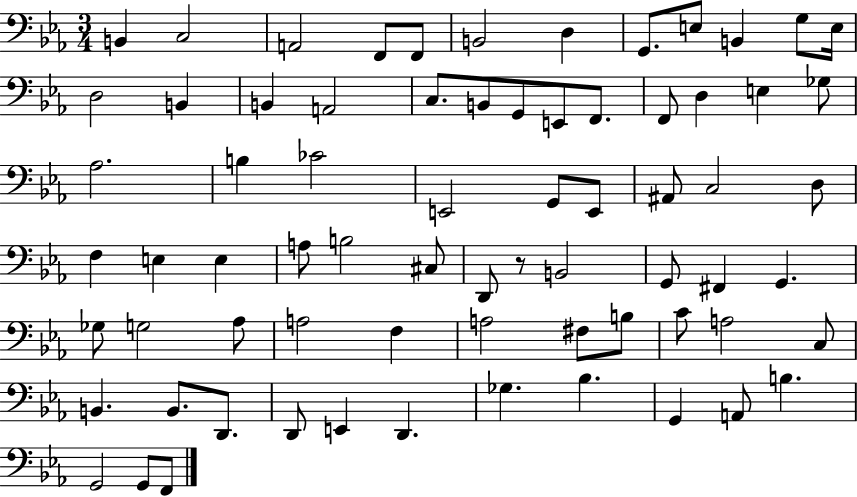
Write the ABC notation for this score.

X:1
T:
M:3/4
L:1/8
K:Eb clef=bass
=B,,2 C,4 | =A,,4 F,, F,, | =B,,4 D,2 | G,,3/2 =E, =B,,2 G, =E,/2 |
D,4 =B,,2 | =B,,2 =A,,4 | C,3/2 =B,, G,, =E,, F,,3/2 | F,, D,2 =E,2 _G, |
A,6 | =B,2 _C4 | =E,,4 G,, =E,, | ^A,, C,4 D, |
F,2 =E,2 =E,2 | =A, =B,4 ^C, | D,, z =B,,4 | G,, ^F,,2 G,,3 |
_G, =G,4 A, | =A,4 F,2 | =A,4 ^F, =B, | C =A,4 C, |
=B,,3 =B,,3/2 D,,3/2 | D,, =E,,2 D,,3 | _G,3 B,3 | G,,2 =A,, =B,3 |
G,,4 G,, F,, |]